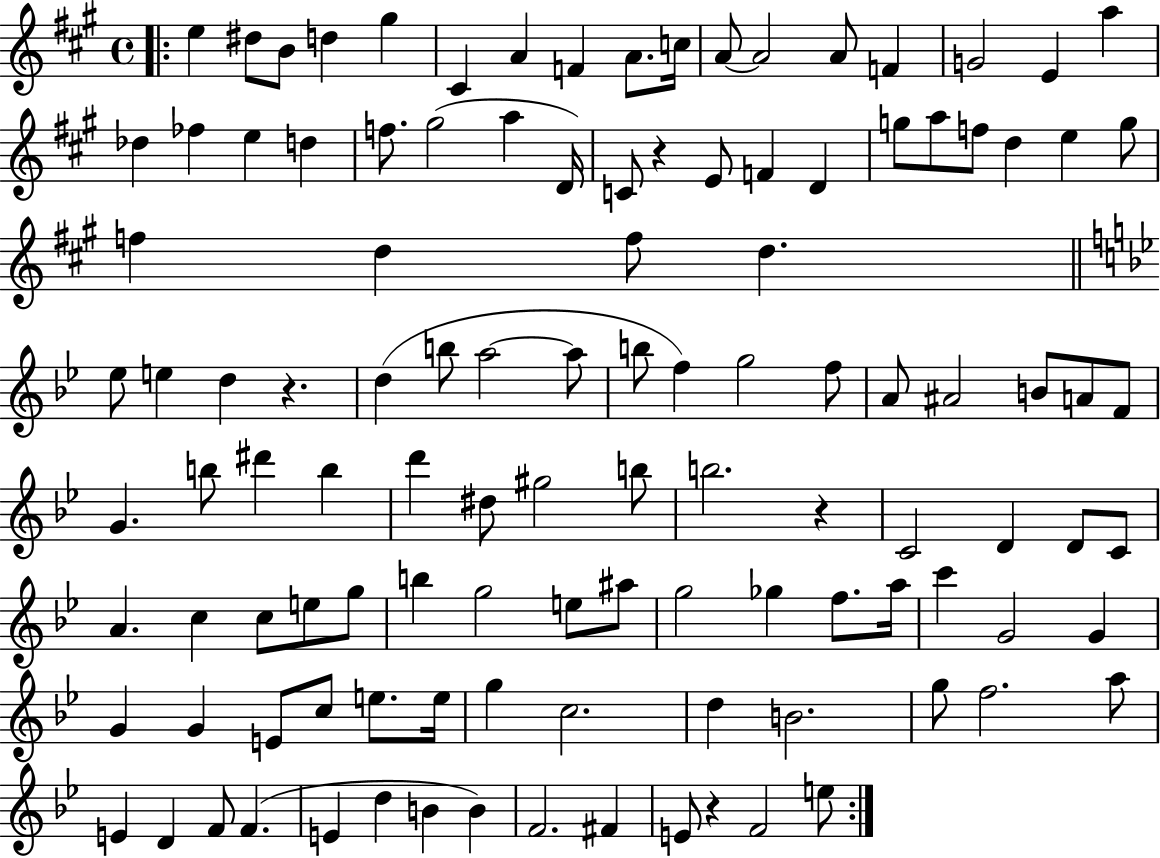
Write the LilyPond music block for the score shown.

{
  \clef treble
  \time 4/4
  \defaultTimeSignature
  \key a \major
  \repeat volta 2 { \bar ".|:" e''4 dis''8 b'8 d''4 gis''4 | cis'4 a'4 f'4 a'8. c''16 | a'8~ a'2 a'8 f'4 | g'2 e'4 a''4 | \break des''4 fes''4 e''4 d''4 | f''8. gis''2( a''4 d'16) | c'8 r4 e'8 f'4 d'4 | g''8 a''8 f''8 d''4 e''4 g''8 | \break f''4 d''4 f''8 d''4. | \bar "||" \break \key bes \major ees''8 e''4 d''4 r4. | d''4( b''8 a''2~ a''8 | b''8 f''4) g''2 f''8 | a'8 ais'2 b'8 a'8 f'8 | \break g'4. b''8 dis'''4 b''4 | d'''4 dis''8 gis''2 b''8 | b''2. r4 | c'2 d'4 d'8 c'8 | \break a'4. c''4 c''8 e''8 g''8 | b''4 g''2 e''8 ais''8 | g''2 ges''4 f''8. a''16 | c'''4 g'2 g'4 | \break g'4 g'4 e'8 c''8 e''8. e''16 | g''4 c''2. | d''4 b'2. | g''8 f''2. a''8 | \break e'4 d'4 f'8 f'4.( | e'4 d''4 b'4 b'4) | f'2. fis'4 | e'8 r4 f'2 e''8 | \break }
}